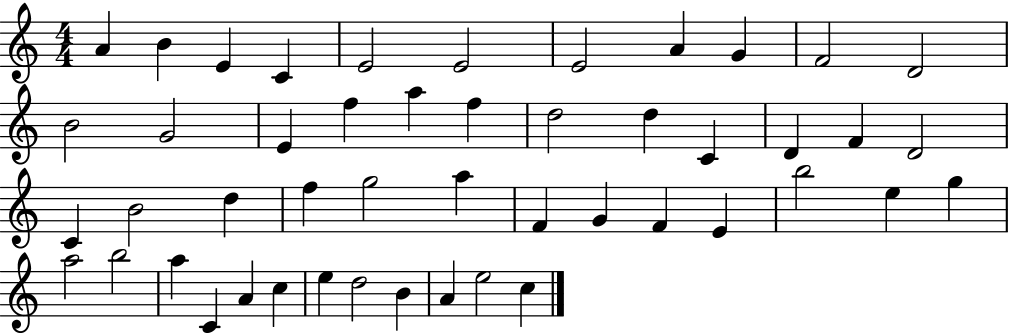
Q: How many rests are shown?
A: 0